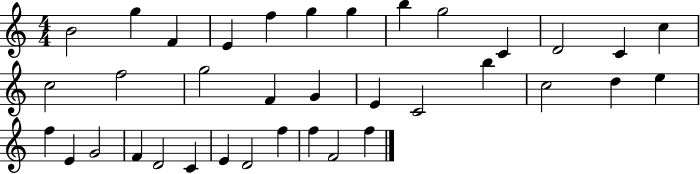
B4/h G5/q F4/q E4/q F5/q G5/q G5/q B5/q G5/h C4/q D4/h C4/q C5/q C5/h F5/h G5/h F4/q G4/q E4/q C4/h B5/q C5/h D5/q E5/q F5/q E4/q G4/h F4/q D4/h C4/q E4/q D4/h F5/q F5/q F4/h F5/q